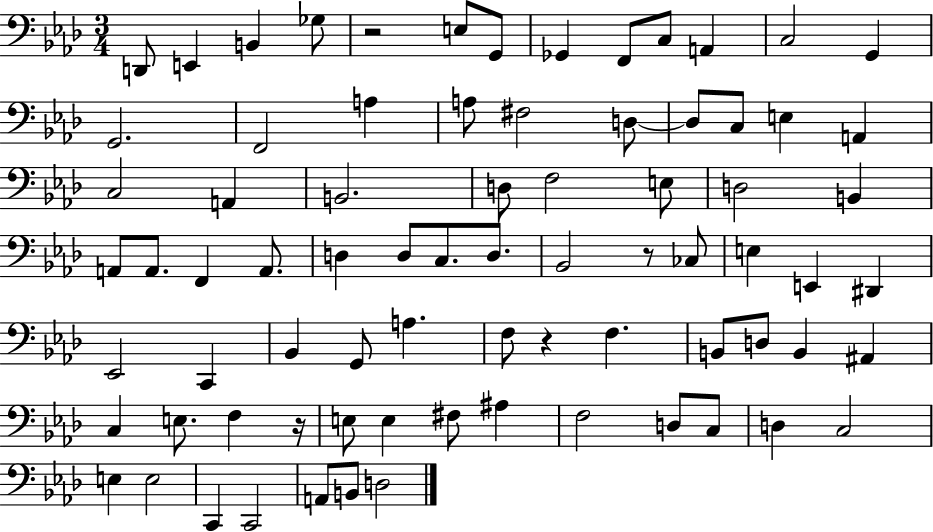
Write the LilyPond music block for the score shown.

{
  \clef bass
  \numericTimeSignature
  \time 3/4
  \key aes \major
  d,8 e,4 b,4 ges8 | r2 e8 g,8 | ges,4 f,8 c8 a,4 | c2 g,4 | \break g,2. | f,2 a4 | a8 fis2 d8~ | d8 c8 e4 a,4 | \break c2 a,4 | b,2. | d8 f2 e8 | d2 b,4 | \break a,8 a,8. f,4 a,8. | d4 d8 c8. d8. | bes,2 r8 ces8 | e4 e,4 dis,4 | \break ees,2 c,4 | bes,4 g,8 a4. | f8 r4 f4. | b,8 d8 b,4 ais,4 | \break c4 e8. f4 r16 | e8 e4 fis8 ais4 | f2 d8 c8 | d4 c2 | \break e4 e2 | c,4 c,2 | a,8 b,8 d2 | \bar "|."
}